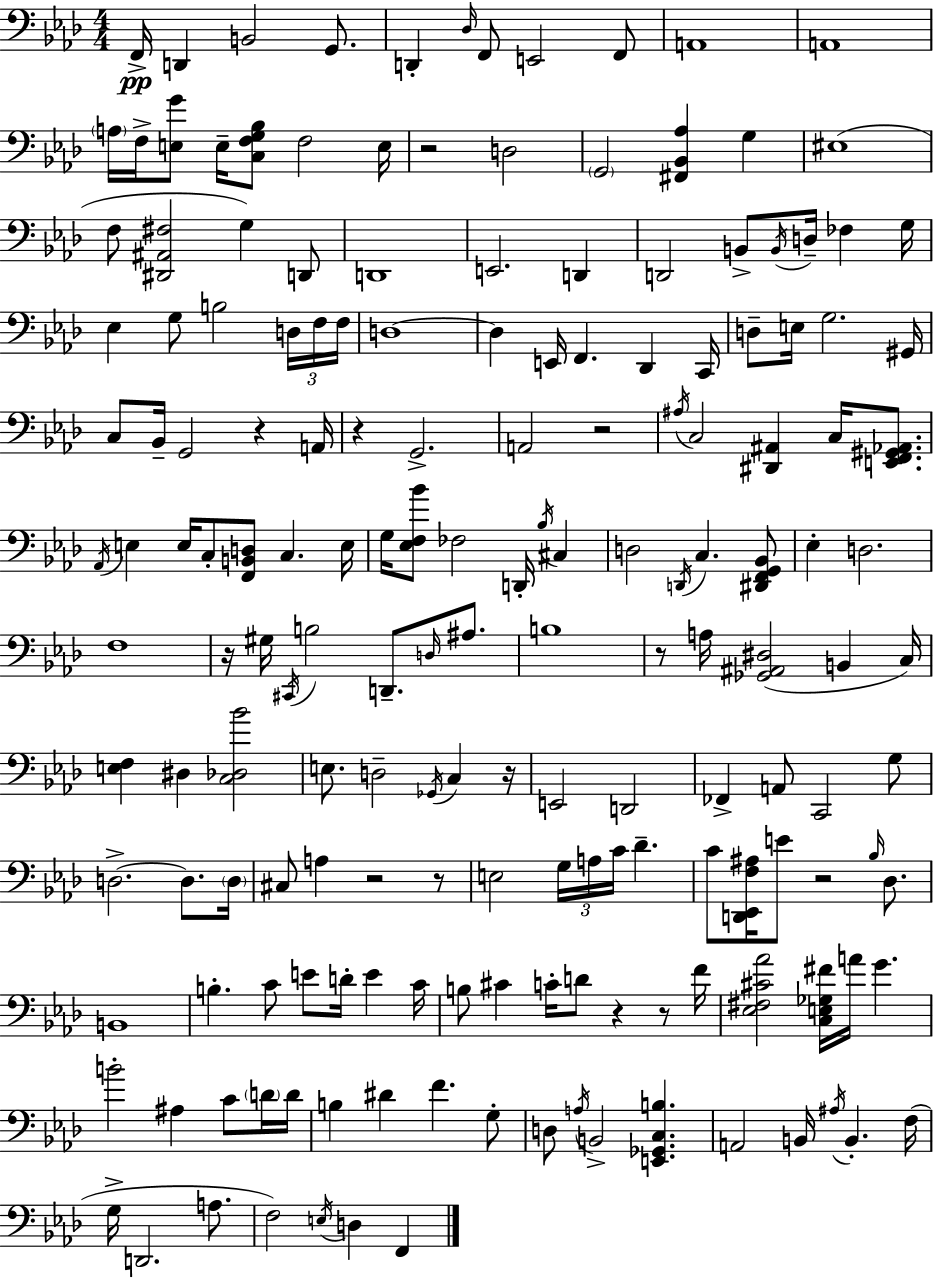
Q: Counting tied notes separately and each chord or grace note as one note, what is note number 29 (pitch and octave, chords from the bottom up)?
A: E2